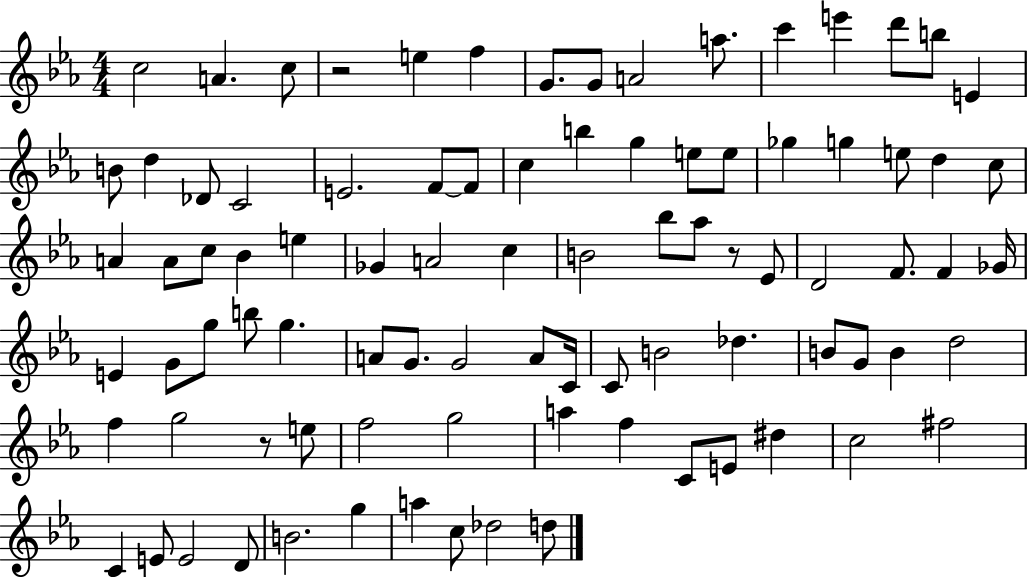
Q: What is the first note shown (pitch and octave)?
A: C5